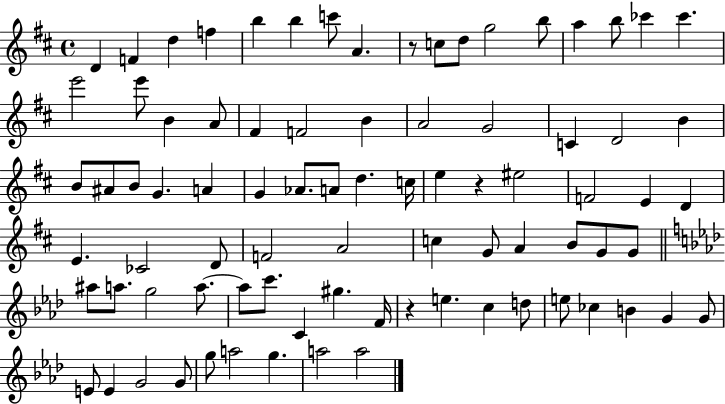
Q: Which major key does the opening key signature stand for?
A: D major